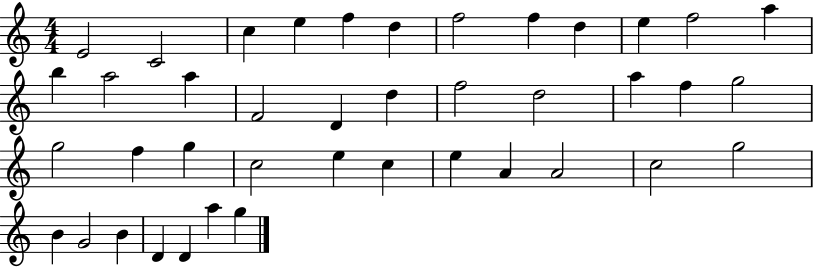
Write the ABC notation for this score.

X:1
T:
M:4/4
L:1/8
K:C
E4 C4 | c2 e2 f2 d2 | f4 f2 d2 | e2 f4 a2 |
b2 a4 a2 | F4 D2 d2 | f4 d4 | a2 f2 g4 |
g4 f2 g2 | c4 e2 c2 | e2 A2 A4 | c4 g4 |
B2 G4 B2 | D2 D2 a2 g2 |]